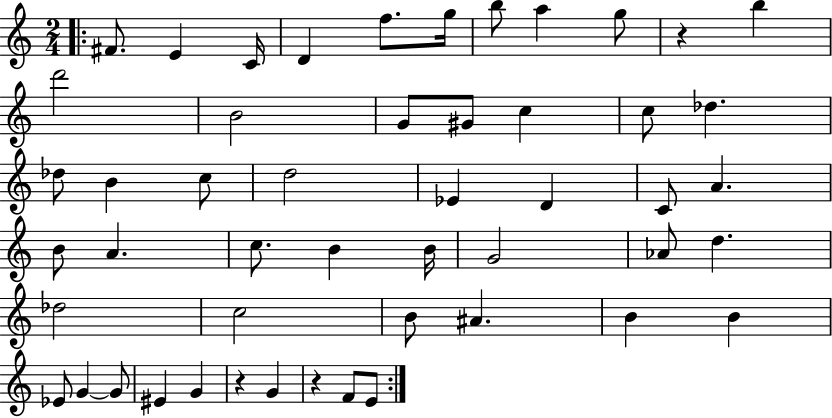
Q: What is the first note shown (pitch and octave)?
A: F#4